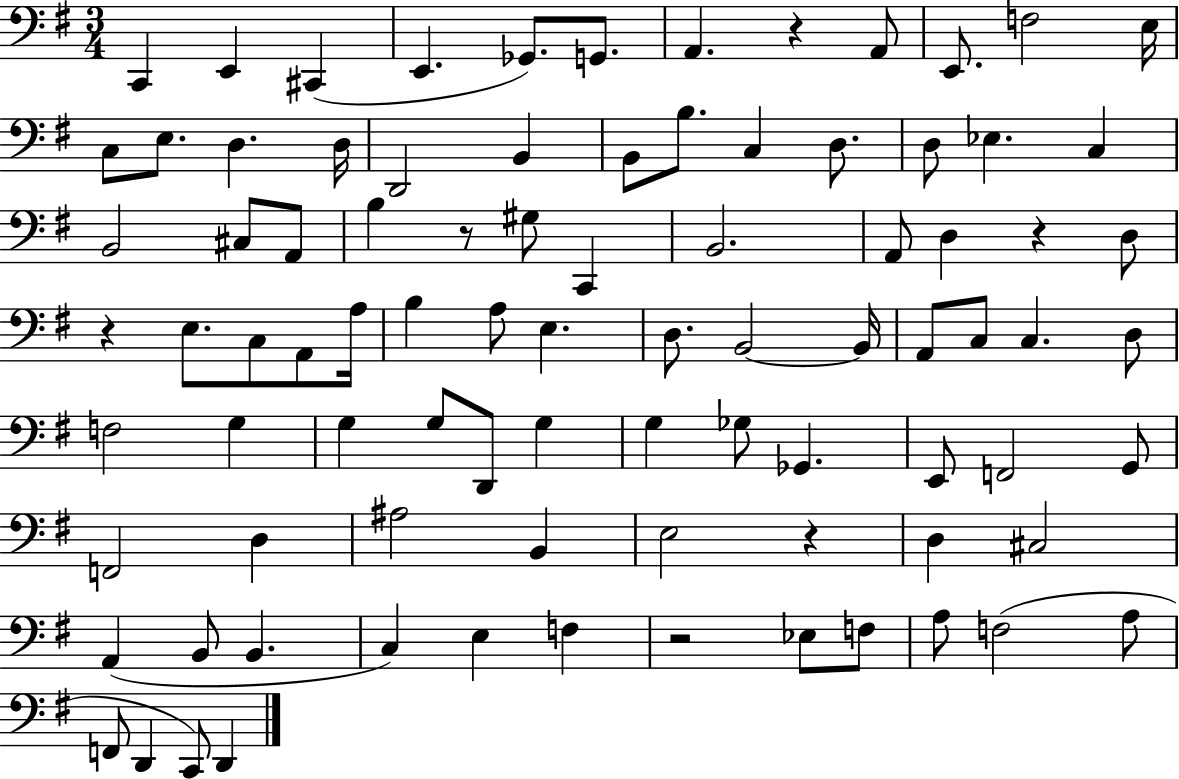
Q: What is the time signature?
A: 3/4